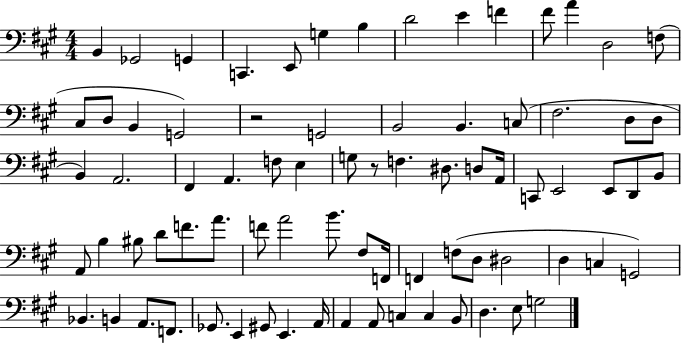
B2/q Gb2/h G2/q C2/q. E2/e G3/q B3/q D4/h E4/q F4/q F#4/e A4/q D3/h F3/e C#3/e D3/e B2/q G2/h R/h G2/h B2/h B2/q. C3/e F#3/h. D3/e D3/e B2/q A2/h. F#2/q A2/q. F3/e E3/q G3/e R/e F3/q. D#3/e. D3/e A2/s C2/e E2/h E2/e D2/e B2/e A2/e B3/q B#3/e D4/e F4/e. A4/e. F4/e A4/h B4/e. F#3/e F2/s F2/q F3/e D3/e D#3/h D3/q C3/q G2/h Bb2/q. B2/q A2/e. F2/e. Gb2/e. E2/q G#2/e E2/q. A2/s A2/q A2/e C3/q C3/q B2/e D3/q. E3/e G3/h